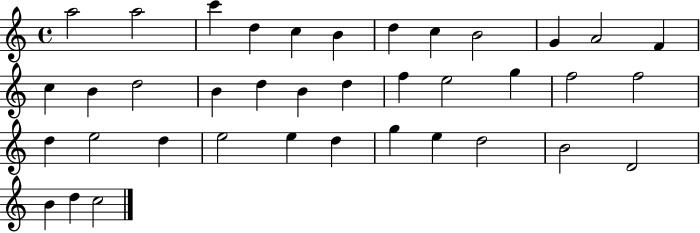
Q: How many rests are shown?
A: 0